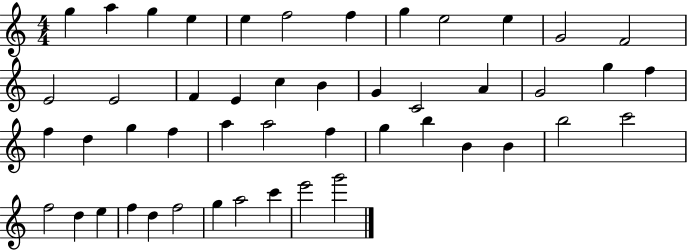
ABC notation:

X:1
T:
M:4/4
L:1/8
K:C
g2 a2 g2 e2 | e2 f4 f2 | g2 e4 e2 | G4 F4 |
E4 E4 | F2 E2 c2 B2 | G2 C4 A2 | G4 g2 f2 |
f2 d2 g2 f2 | a2 a4 f2 | g2 b2 B2 B2 | b4 c'4 |
f4 d2 e2 | f2 d2 f4 | g2 a4 c'2 | e'4 g'4 |]